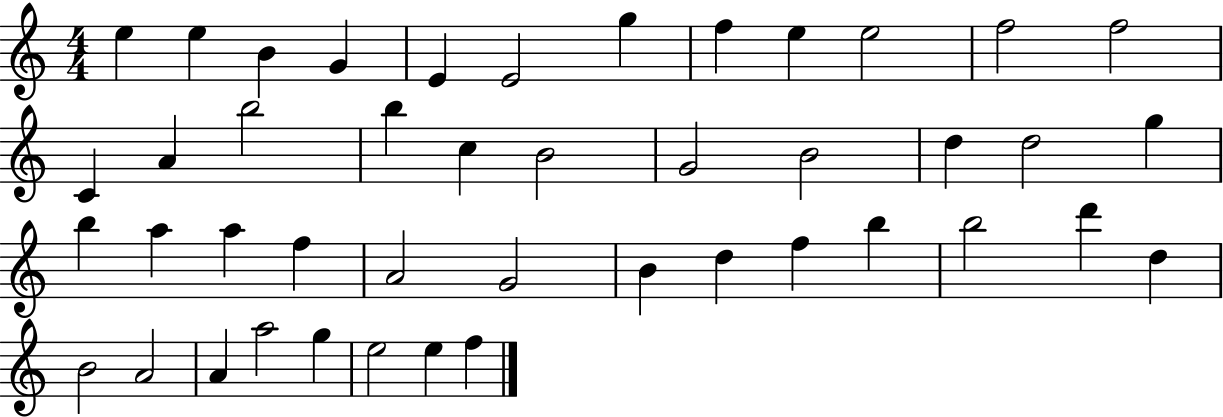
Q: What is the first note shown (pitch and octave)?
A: E5